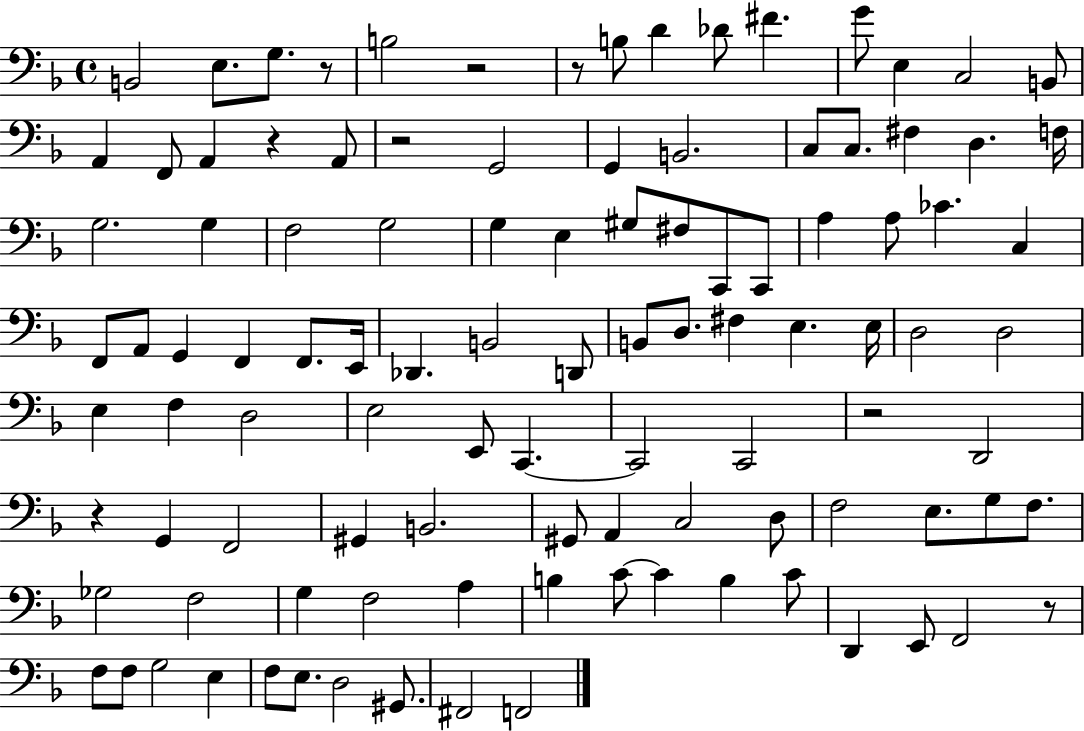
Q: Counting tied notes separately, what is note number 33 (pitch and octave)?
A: C2